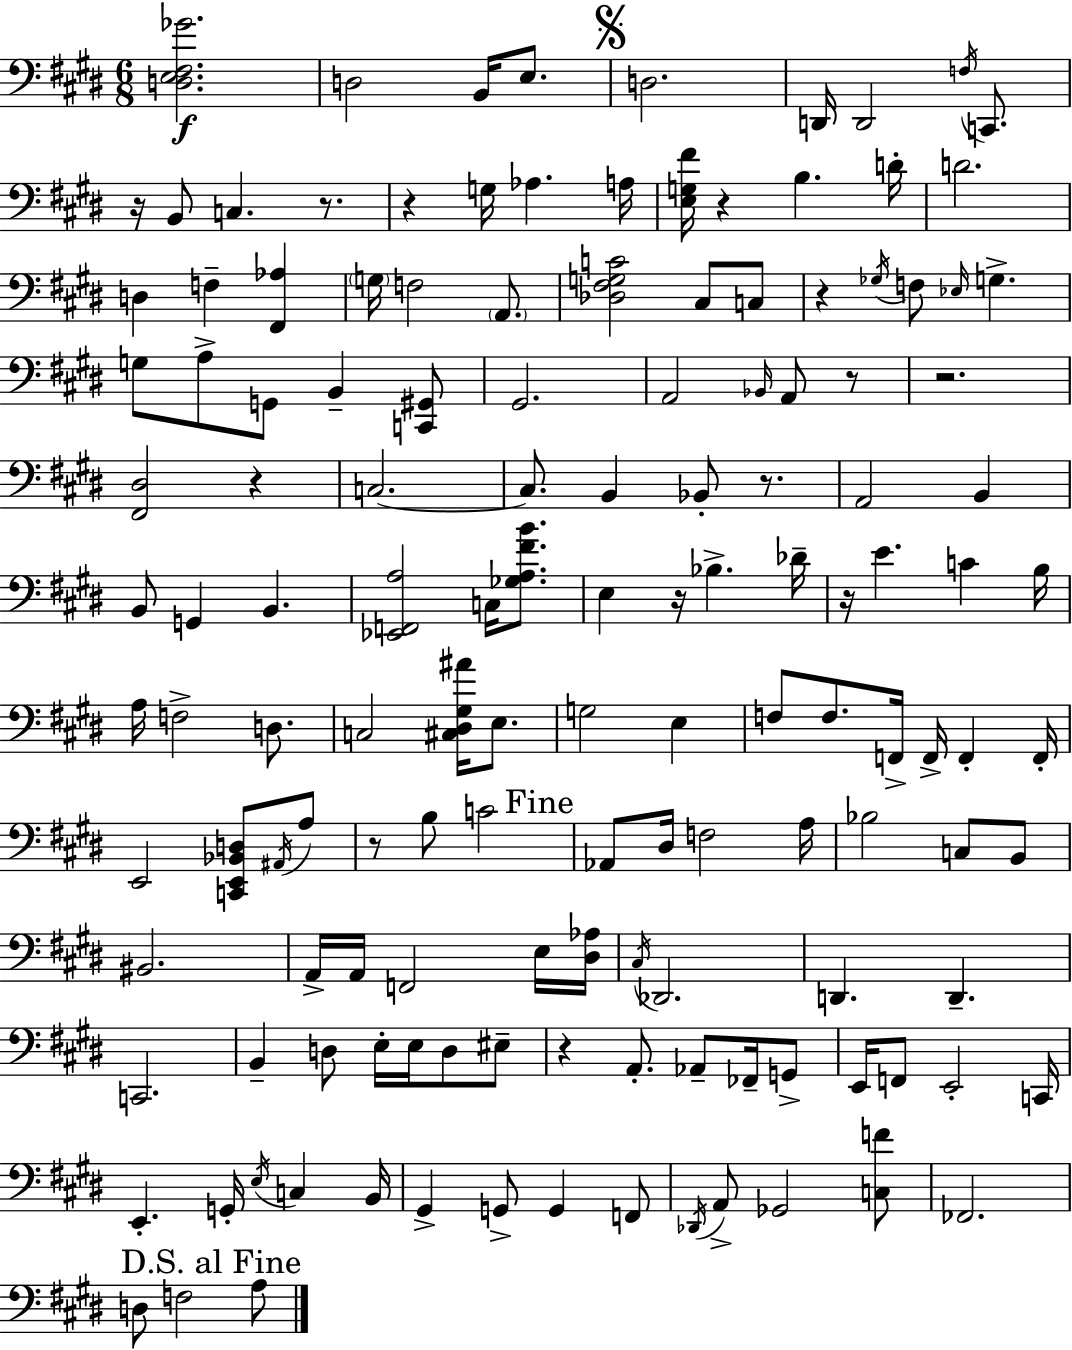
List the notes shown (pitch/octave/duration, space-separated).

[D3,E3,F#3,Gb4]/h. D3/h B2/s E3/e. D3/h. D2/s D2/h {F3/s} C2/e. R/s B2/e C3/q. R/e. R/q G3/s Ab3/q. A3/s [E3,G3,F#4]/s R/q B3/q. D4/s D4/h. D3/q F3/q [F#2,Ab3]/q G3/s F3/h A2/e. [Db3,F#3,G3,C4]/h C#3/e C3/e R/q {Gb3/s} F3/e {Eb3/s} G3/q. G3/e A3/e G2/e B2/q [C2,G#2]/e G#2/h. A2/h {Bb2/s} A2/e R/e R/h. [F#2,D#3]/h R/q C3/h. C3/e. B2/q Bb2/e R/e. A2/h B2/q B2/e G2/q B2/q. [Eb2,F2,A3]/h C3/s [Gb3,A3,F#4,B4]/e. E3/q R/s Bb3/q. Db4/s R/s E4/q. C4/q B3/s A3/s F3/h D3/e. C3/h [C#3,D#3,G#3,A#4]/s E3/e. G3/h E3/q F3/e F3/e. F2/s F2/s F2/q F2/s E2/h [C2,E2,Bb2,D3]/e {A#2/s} A3/e R/e B3/e C4/h Ab2/e D#3/s F3/h A3/s Bb3/h C3/e B2/e B#2/h. A2/s A2/s F2/h E3/s [D#3,Ab3]/s {C#3/s} Db2/h. D2/q. D2/q. C2/h. B2/q D3/e E3/s E3/s D3/e E#3/e R/q A2/e. Ab2/e Fb2/s G2/e E2/s F2/e E2/h C2/s E2/q. G2/s {E3/s} C3/q B2/s G#2/q G2/e G2/q F2/e {Db2/s} A2/e Gb2/h [C3,F4]/e Fb2/h. D3/e F3/h A3/e